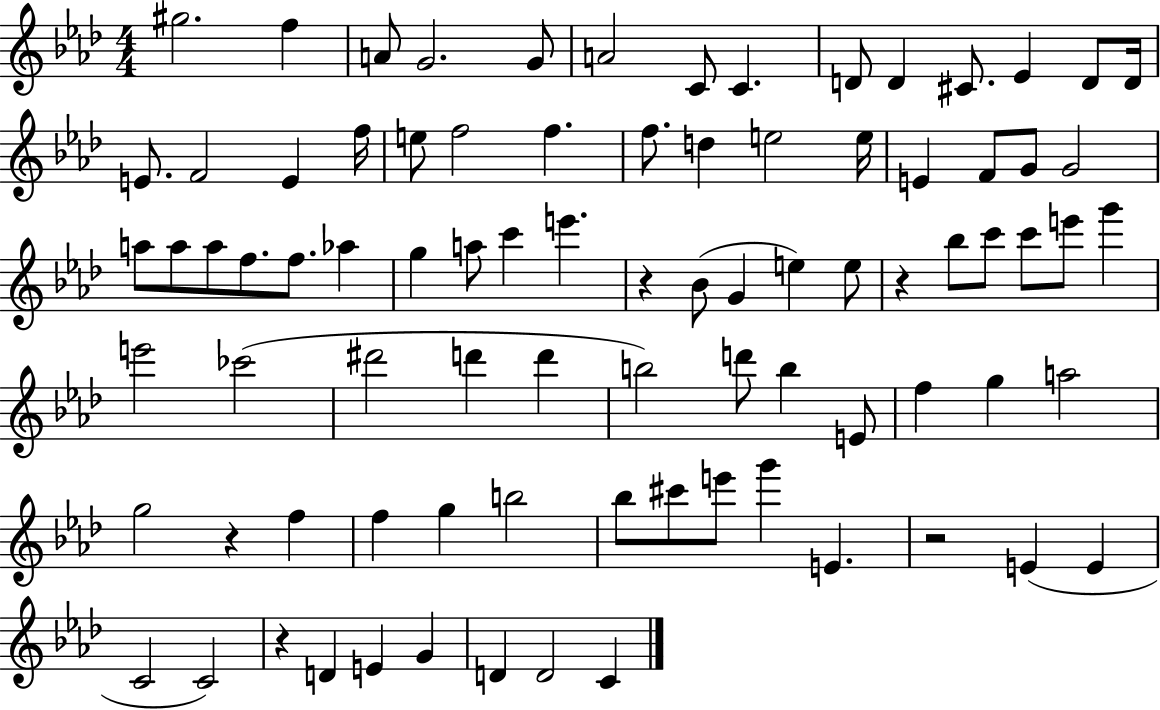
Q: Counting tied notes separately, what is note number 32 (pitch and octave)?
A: A5